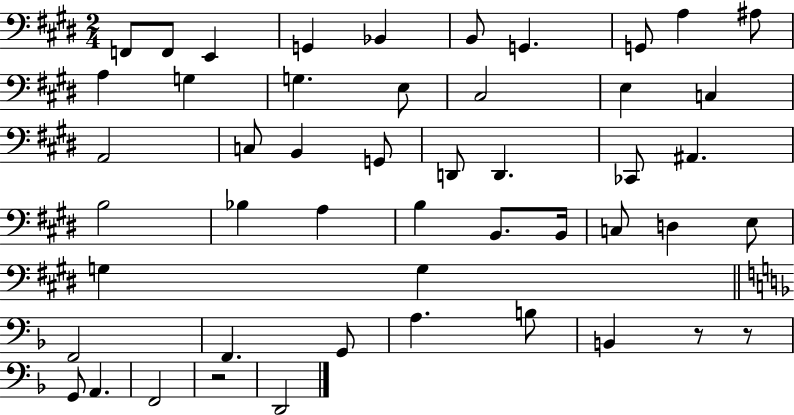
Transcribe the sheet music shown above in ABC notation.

X:1
T:
M:2/4
L:1/8
K:E clef=bass
=F,, =F,, E,,2 | =G,,2 _B,,2 | B,, =G,,3 | =G,, A,2 ^A, |
A,2 =G,2 | =G,3 E, | C,4 | E,2 =C,2 |
A,,4 | =C, B,,2 =G,, | =D,, =D,,3 | _C,, ^A,,3 |
B,4 | _B,2 A,2 | B,2 B,,3/2 B,,/2 | =C, =D,2 E, |
=G,2 =G,2 ||
K:F clef=bass
F,,4 | F,,3 G,, | A,3 =B, | =B,,2 z z |
G,, A,,3 | F,,4 | z4 | D,,4 |]